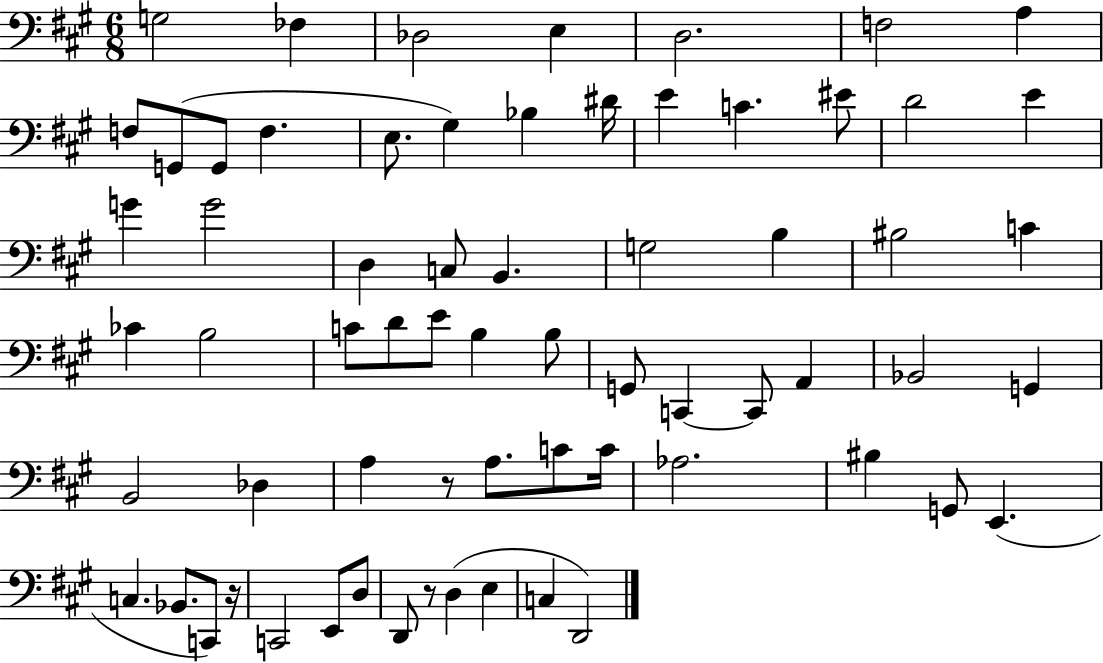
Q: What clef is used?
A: bass